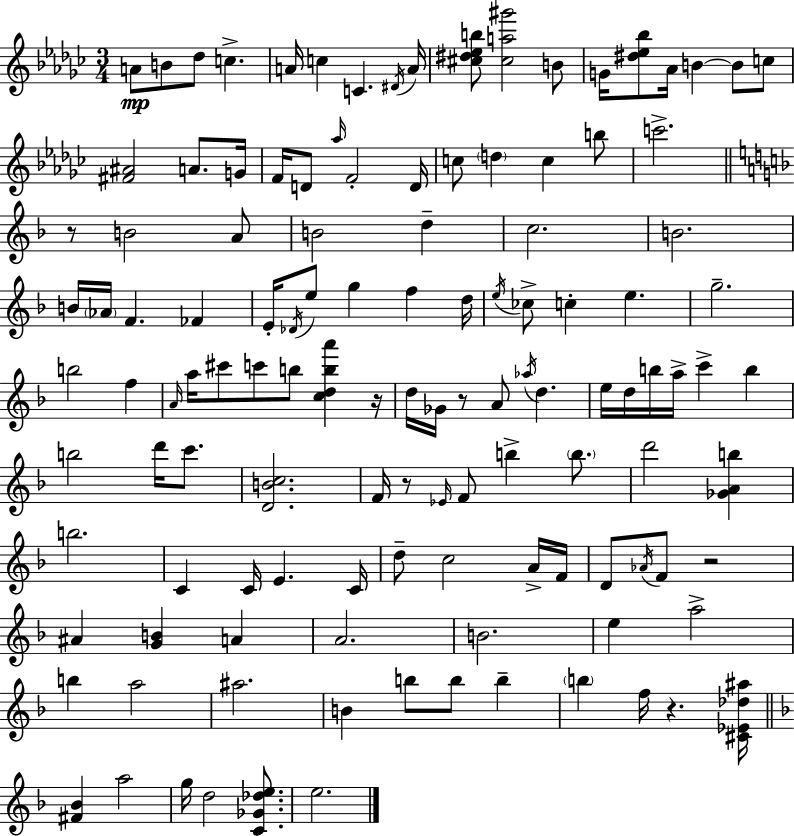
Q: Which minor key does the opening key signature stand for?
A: Eb minor